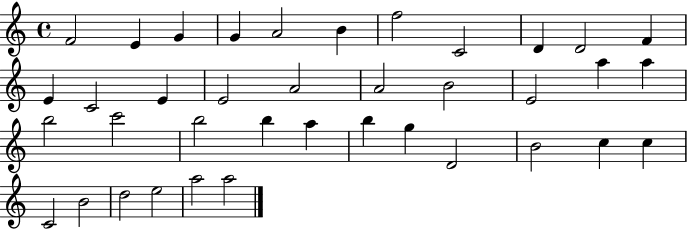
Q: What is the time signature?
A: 4/4